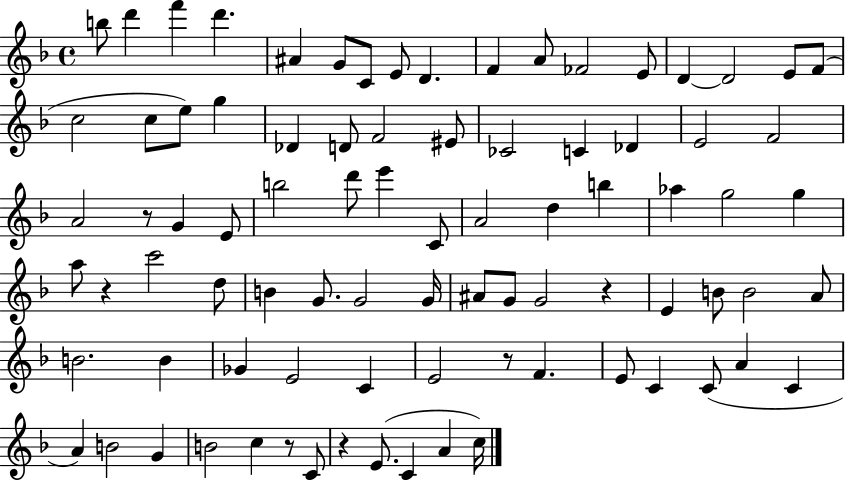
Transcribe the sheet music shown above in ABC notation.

X:1
T:
M:C
L:1/8
K:F
=b d'2 f'2 d'3 | ^A2 G C E D3 | F2 A _F4 E | D2- D4 E (F |
c4 c e) g2 | _D2 =D F4 ^E | _C4 =C2 _D2 | E4 F4 |
A4 z G2 E | =b4 d' e'2 C | A4 d2 =b2 | _a2 g4 g2 |
a z2 c'4 d | =B2 G3/2 G4 G/2 | ^A G G4 z2 | E2 =B =B4 A |
=B6 =B2 | _G2 E4 C2 | E4 z F3 | E C2 (C A2 C2 |
A2) =B4 G2 | =B4 c2 z C | z2 (E3/2 C2 A2 c/2) |]